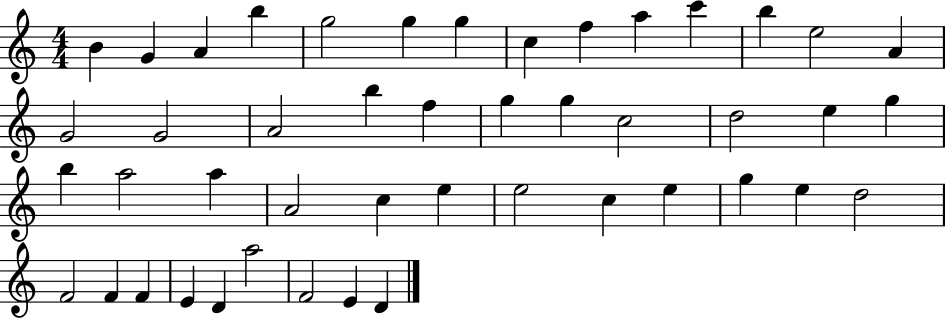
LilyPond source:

{
  \clef treble
  \numericTimeSignature
  \time 4/4
  \key c \major
  b'4 g'4 a'4 b''4 | g''2 g''4 g''4 | c''4 f''4 a''4 c'''4 | b''4 e''2 a'4 | \break g'2 g'2 | a'2 b''4 f''4 | g''4 g''4 c''2 | d''2 e''4 g''4 | \break b''4 a''2 a''4 | a'2 c''4 e''4 | e''2 c''4 e''4 | g''4 e''4 d''2 | \break f'2 f'4 f'4 | e'4 d'4 a''2 | f'2 e'4 d'4 | \bar "|."
}